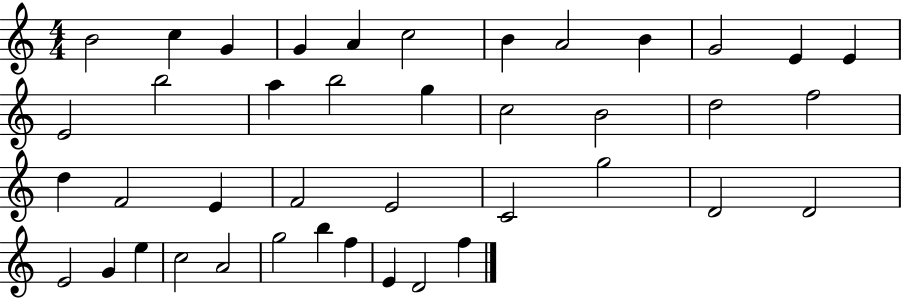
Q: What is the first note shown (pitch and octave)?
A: B4